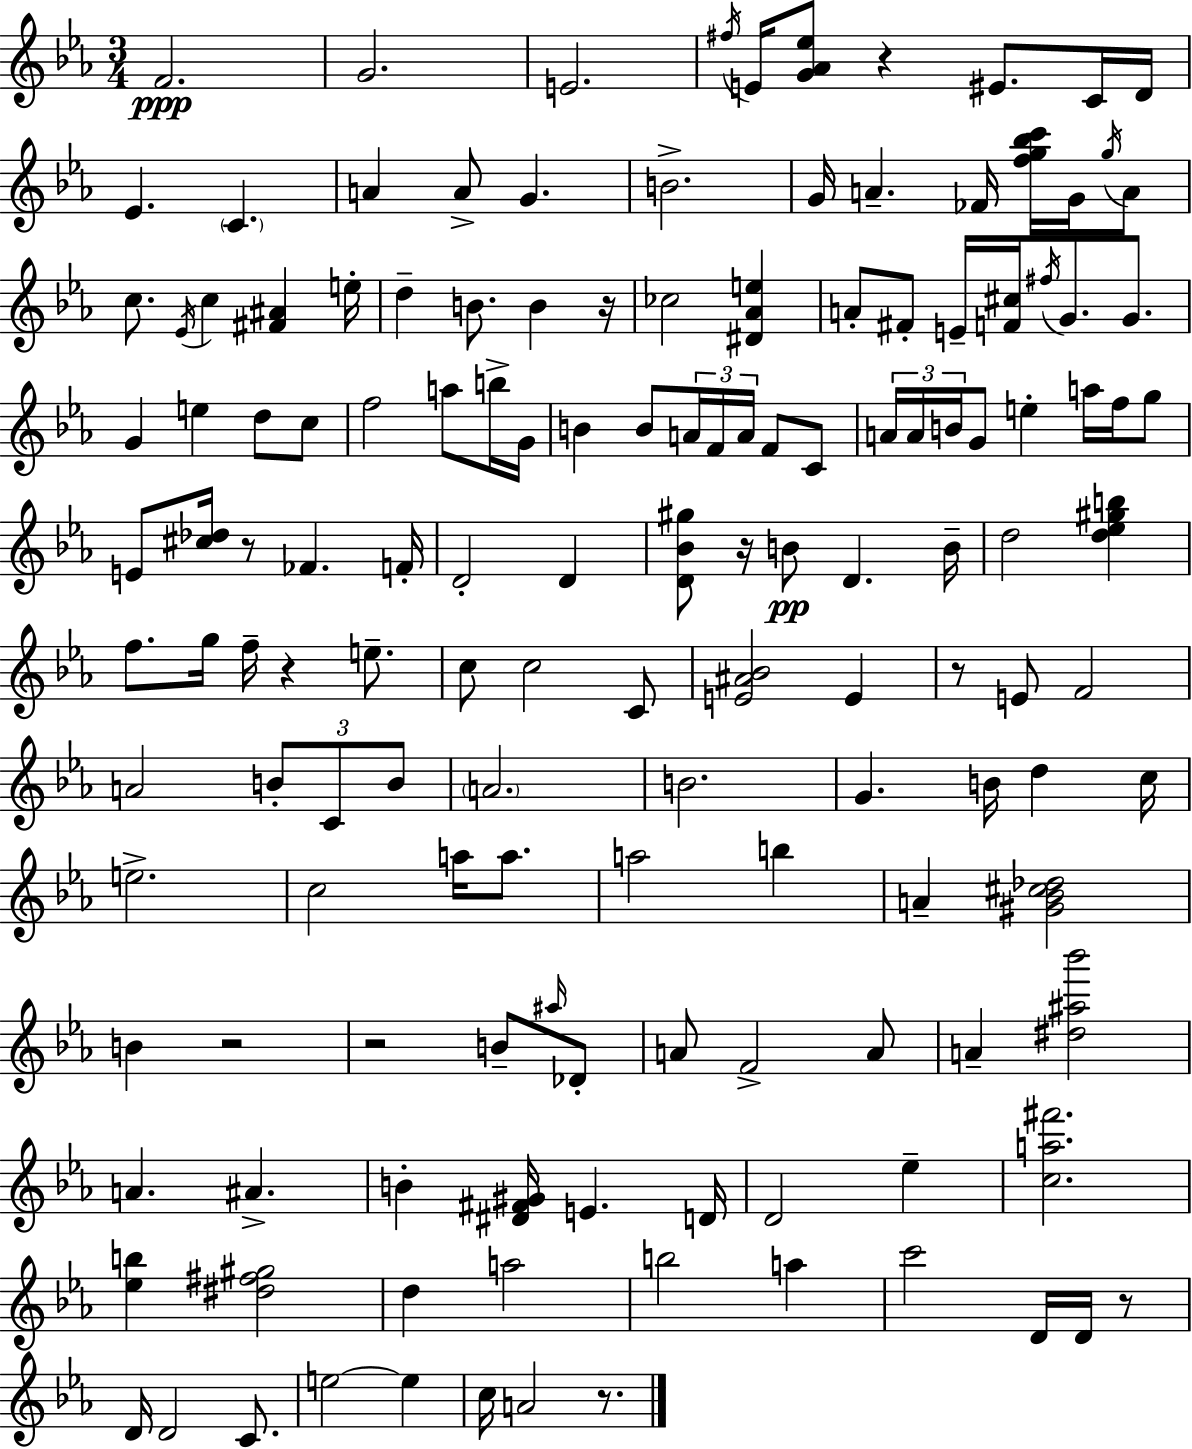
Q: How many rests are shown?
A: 10